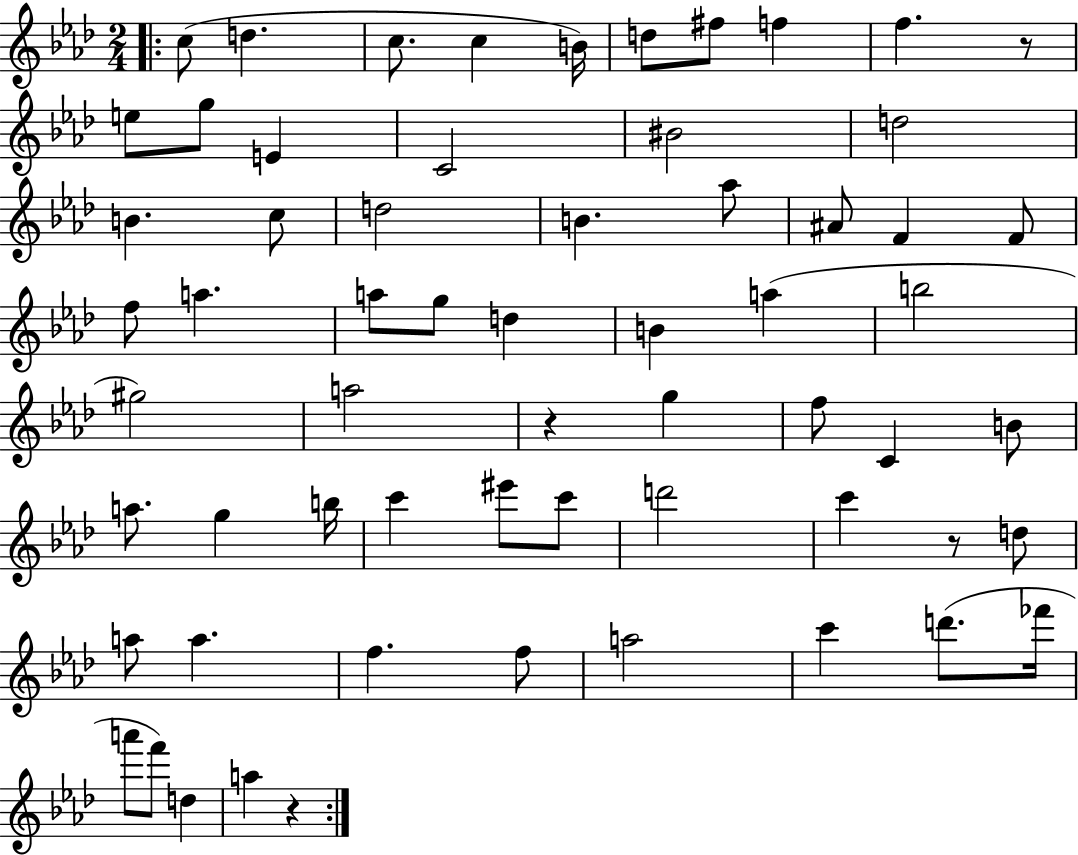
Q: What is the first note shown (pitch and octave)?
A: C5